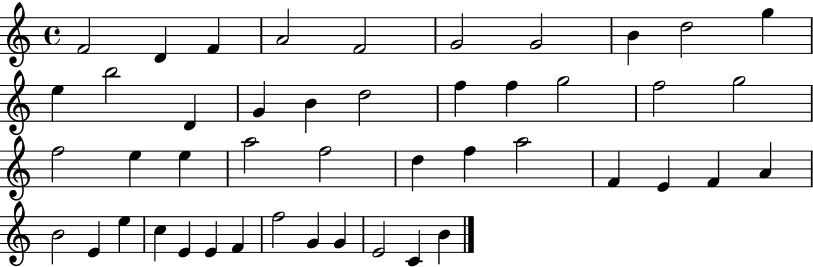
{
  \clef treble
  \time 4/4
  \defaultTimeSignature
  \key c \major
  f'2 d'4 f'4 | a'2 f'2 | g'2 g'2 | b'4 d''2 g''4 | \break e''4 b''2 d'4 | g'4 b'4 d''2 | f''4 f''4 g''2 | f''2 g''2 | \break f''2 e''4 e''4 | a''2 f''2 | d''4 f''4 a''2 | f'4 e'4 f'4 a'4 | \break b'2 e'4 e''4 | c''4 e'4 e'4 f'4 | f''2 g'4 g'4 | e'2 c'4 b'4 | \break \bar "|."
}